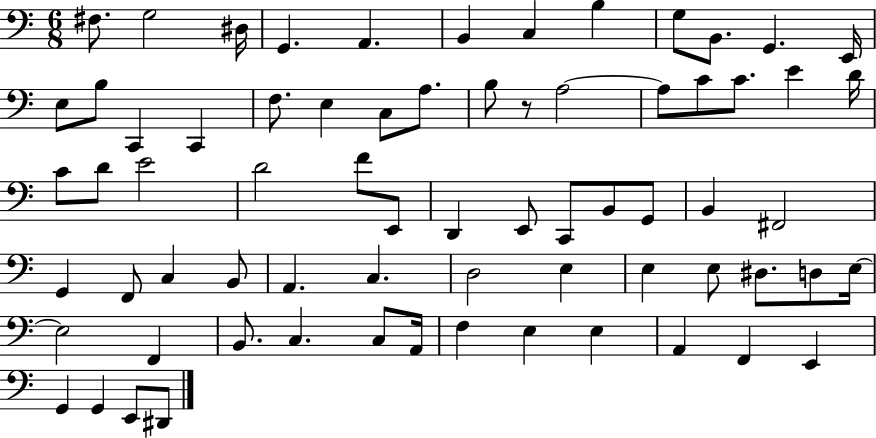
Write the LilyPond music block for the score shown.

{
  \clef bass
  \numericTimeSignature
  \time 6/8
  \key c \major
  fis8. g2 dis16 | g,4. a,4. | b,4 c4 b4 | g8 b,8. g,4. e,16 | \break e8 b8 c,4 c,4 | f8. e4 c8 a8. | b8 r8 a2~ | a8 c'8 c'8. e'4 d'16 | \break c'8 d'8 e'2 | d'2 f'8 e,8 | d,4 e,8 c,8 b,8 g,8 | b,4 fis,2 | \break g,4 f,8 c4 b,8 | a,4. c4. | d2 e4 | e4 e8 dis8. d8 e16~ | \break e2 f,4 | b,8. c4. c8 a,16 | f4 e4 e4 | a,4 f,4 e,4 | \break g,4 g,4 e,8 dis,8 | \bar "|."
}